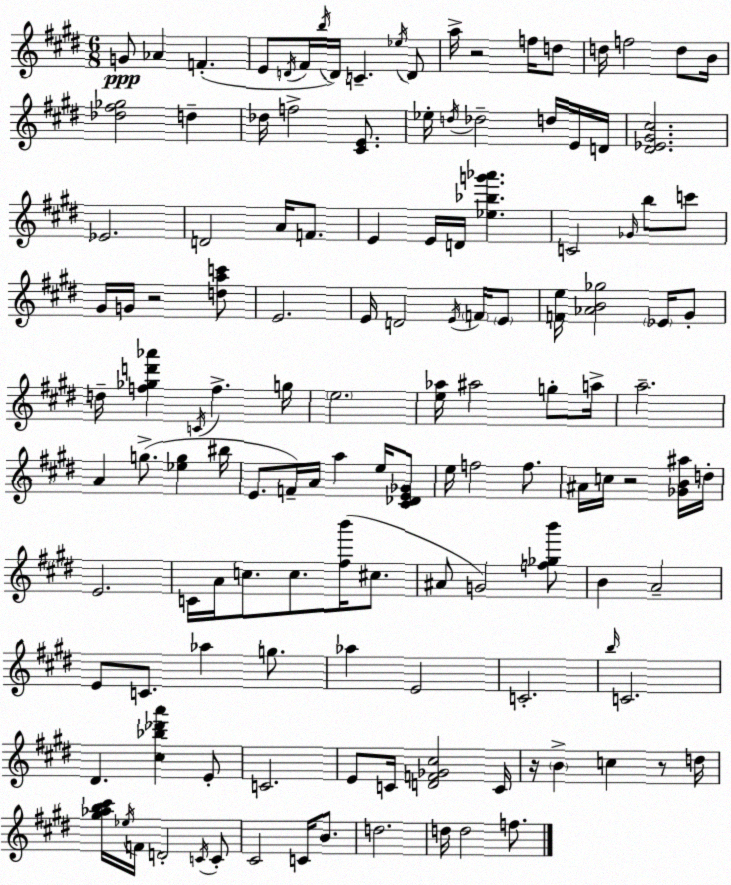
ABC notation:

X:1
T:
M:6/8
L:1/8
K:E
!ppp!=G _A2 (.=F3 | E {/=D/2} F/2 {/b/2} =D/2) !tenuto!=C3 {/_e/2} =D | !accent!a/2 z4 =f/2 =d | =d/2 =f4 =d B/2 |
[_df_g]4 !tenuto!=d2 | _d/2 !accent!=f4 [CE]3/2 | ._e/2 {/=d/2} !tenuto!_d4 =d/2 =E/2 =D/2 | [D_EGc]6 |
_E6 | =D4 A/2 =F3/2 | E2 E/2 =D/2 [_e_b=g'_a']3 | =C4 {_G/2} b =c' |
G/2 =G/2 z4 [=da=c'] | E6 | E/2 =D4 {/E/2} =F/2 E | [=Fe]/2 [_AB_g]4 _E/2 .^G |
!tenuto!=d/2 [=f_g=d'_a']2 {/=C/2} !accent!=f3 =g/2 | e6 | [e_a]/2 ^a4 .=g !accent!=a/2 | !tenuto!a6 |
A2 (!accent!=g3/2 [_e=g]2 ^b/2 | E3/2 !tenuto!=F/2) A/2 a2 e/2 [C_DE_G] | e/2 =f4 =f3/2 | ^A/2 =c/2 z4 [_GB^a]/2 .=d/2 |
E6 | =C/2 A/2 =c3/2 =c3/2 ([fb']/2 ^c3/2 | ^A =G4) [=f_gb'] | B2 !tenuto!A4 |
E =C3/2 _a2 =g3/2 | _a2 E4 | .=C6 | {b/2} =C6 |
D3 [c_b_d'a']2 .E | =C6 | E =C/2 [=D=F_G^c]4 =C/2 | z/2 !accent!B2 =c2 z =d/2 |
[g_abc']/2 {/_e/2} =F/2 .=D4 {/=C/2} .=C | C4 =C/2 B3/2 | =d6 | =d/2 =d4 =f3/2 |]